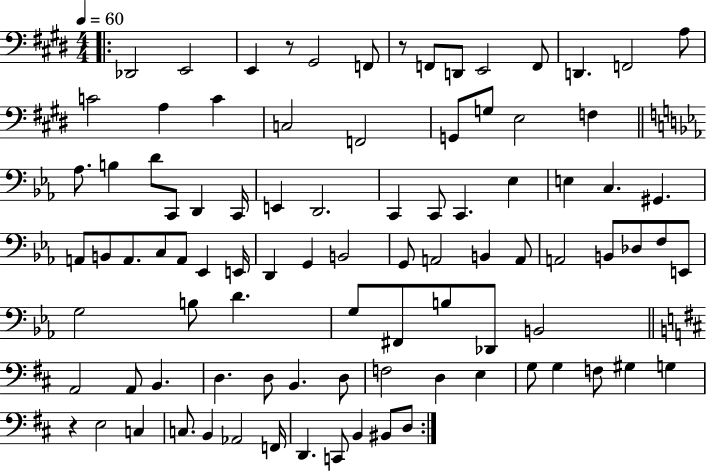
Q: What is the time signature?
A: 4/4